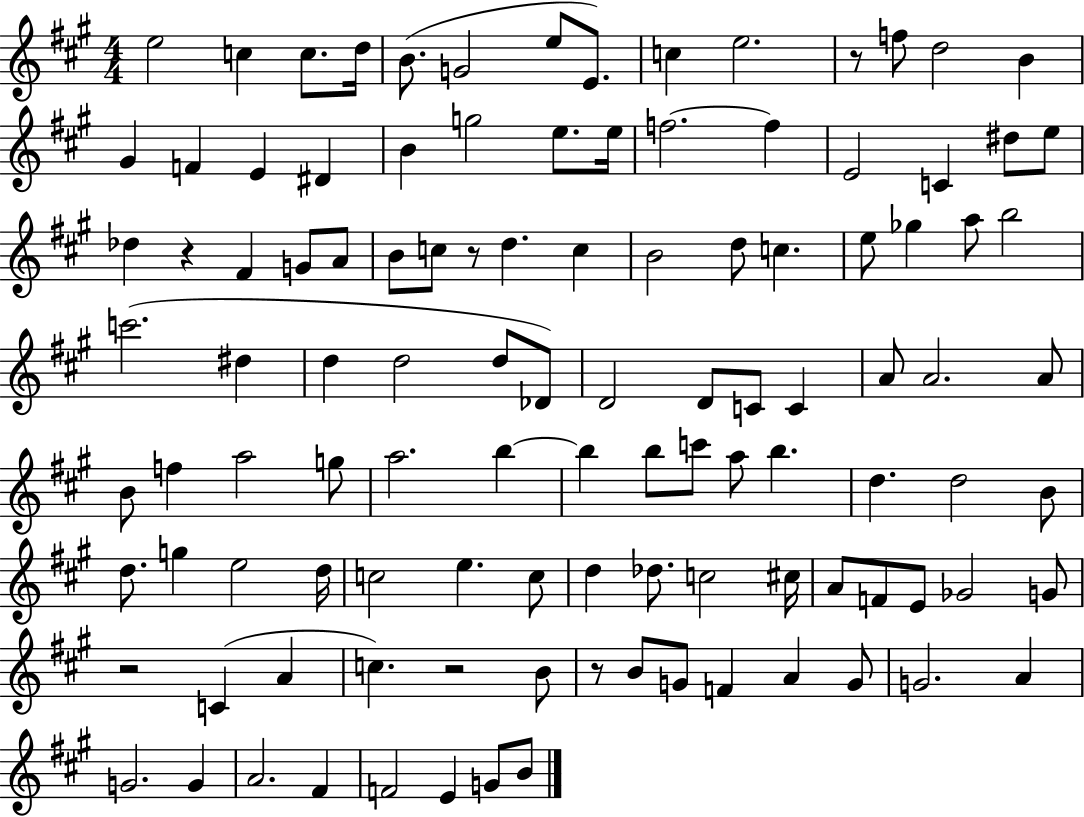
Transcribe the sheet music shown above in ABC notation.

X:1
T:
M:4/4
L:1/8
K:A
e4 =c2 =c3/2 d/2 | (B3/2 =G4 e E3/2) | =c2 e6 | z =f d4 B2 |
G2 =F2 E2 ^D2 | B2 =g4 e3/2 e/2 | =f6- =f2 | E4 =C2 ^d e |
_d2 z2 F2 =G A | B =c z d3 =c2 | B4 d =c3 | e _g2 a b4 |
(=c'6 ^d2 | d2 d4 d _D) | D4 D =C =C2 | A A6 A |
B =f2 a4 =g | a6 b2- | b2 b =c' a b3 | d3 d4 B |
d3/2 =g2 e4 d/2 | =c4 e3 =c | d2 _d3/2 =c4 ^c/2 | A =F E _G4 =G |
z4 (=C2 A2 | =c3) z4 B | z B =G =F2 A2 =G | =G6 A2 |
=G6 =G2 | A6 F2 | =F4 E2 =G B |]